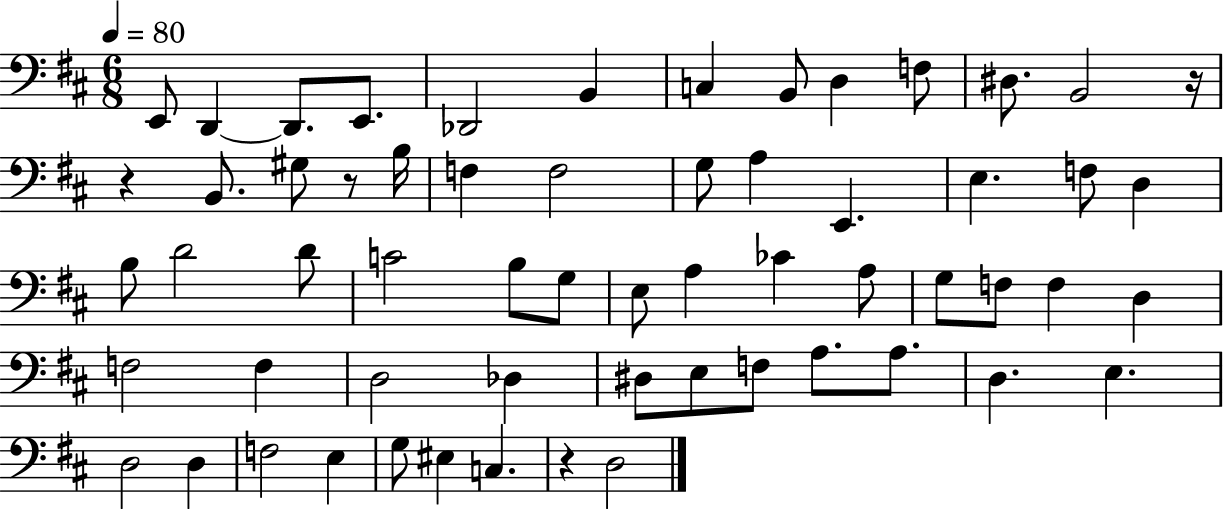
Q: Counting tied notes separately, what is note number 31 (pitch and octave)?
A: A3